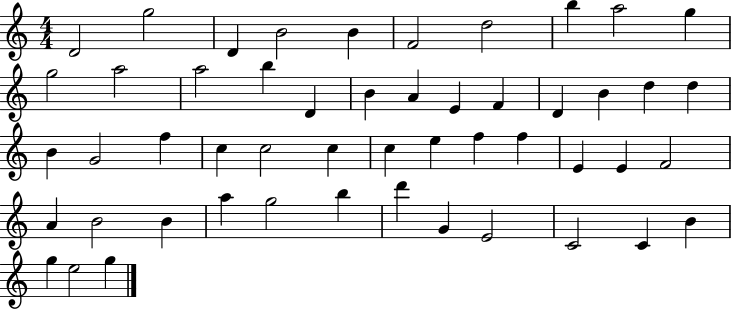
{
  \clef treble
  \numericTimeSignature
  \time 4/4
  \key c \major
  d'2 g''2 | d'4 b'2 b'4 | f'2 d''2 | b''4 a''2 g''4 | \break g''2 a''2 | a''2 b''4 d'4 | b'4 a'4 e'4 f'4 | d'4 b'4 d''4 d''4 | \break b'4 g'2 f''4 | c''4 c''2 c''4 | c''4 e''4 f''4 f''4 | e'4 e'4 f'2 | \break a'4 b'2 b'4 | a''4 g''2 b''4 | d'''4 g'4 e'2 | c'2 c'4 b'4 | \break g''4 e''2 g''4 | \bar "|."
}